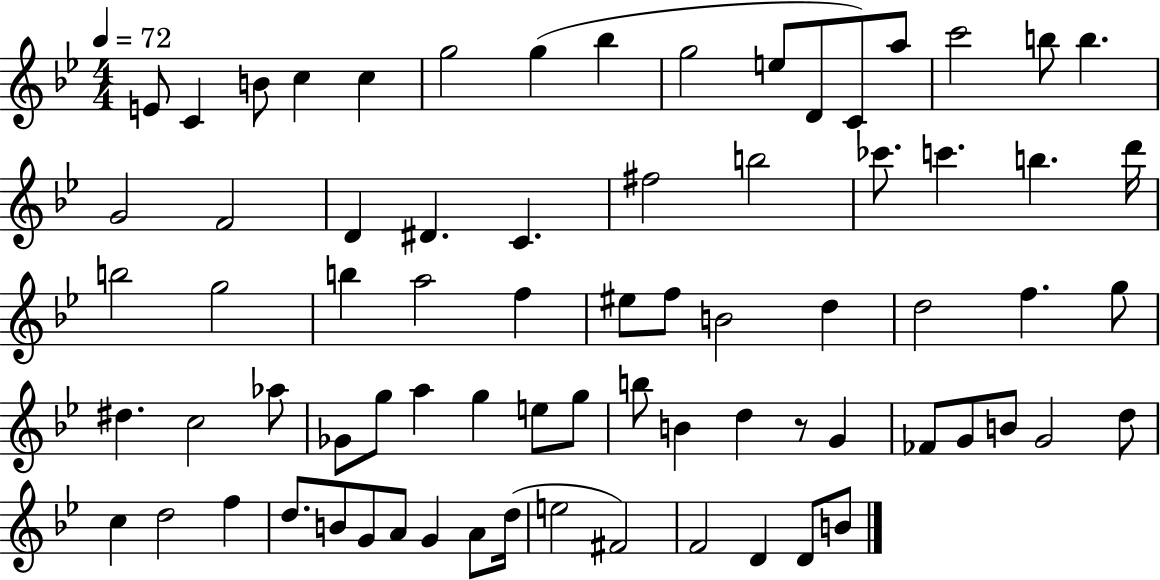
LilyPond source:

{
  \clef treble
  \numericTimeSignature
  \time 4/4
  \key bes \major
  \tempo 4 = 72
  e'8 c'4 b'8 c''4 c''4 | g''2 g''4( bes''4 | g''2 e''8 d'8 c'8) a''8 | c'''2 b''8 b''4. | \break g'2 f'2 | d'4 dis'4. c'4. | fis''2 b''2 | ces'''8. c'''4. b''4. d'''16 | \break b''2 g''2 | b''4 a''2 f''4 | eis''8 f''8 b'2 d''4 | d''2 f''4. g''8 | \break dis''4. c''2 aes''8 | ges'8 g''8 a''4 g''4 e''8 g''8 | b''8 b'4 d''4 r8 g'4 | fes'8 g'8 b'8 g'2 d''8 | \break c''4 d''2 f''4 | d''8. b'8 g'8 a'8 g'4 a'8 d''16( | e''2 fis'2) | f'2 d'4 d'8 b'8 | \break \bar "|."
}